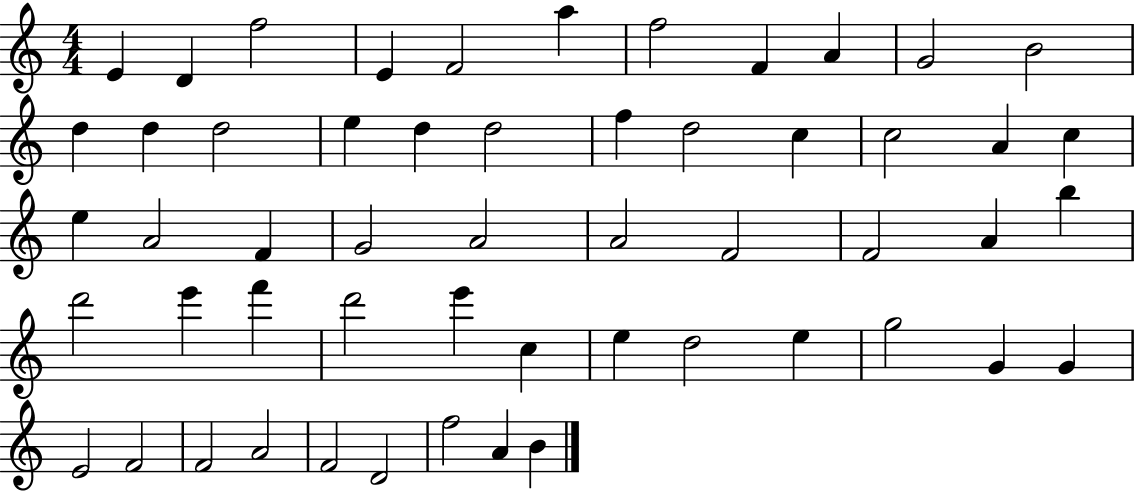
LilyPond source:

{
  \clef treble
  \numericTimeSignature
  \time 4/4
  \key c \major
  e'4 d'4 f''2 | e'4 f'2 a''4 | f''2 f'4 a'4 | g'2 b'2 | \break d''4 d''4 d''2 | e''4 d''4 d''2 | f''4 d''2 c''4 | c''2 a'4 c''4 | \break e''4 a'2 f'4 | g'2 a'2 | a'2 f'2 | f'2 a'4 b''4 | \break d'''2 e'''4 f'''4 | d'''2 e'''4 c''4 | e''4 d''2 e''4 | g''2 g'4 g'4 | \break e'2 f'2 | f'2 a'2 | f'2 d'2 | f''2 a'4 b'4 | \break \bar "|."
}